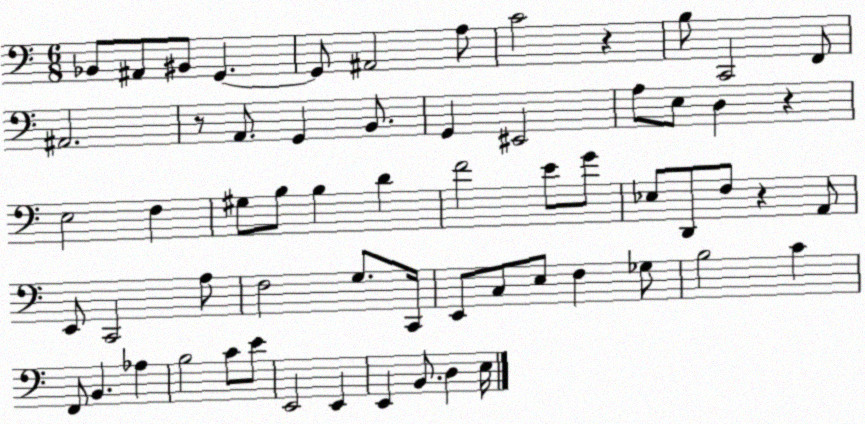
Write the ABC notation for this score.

X:1
T:
M:6/8
L:1/8
K:C clef=bass
_B,, ^A,, ^B,, G,,3- | G,, ^A,,4 =A, | C4 z2 | B, C,,4 F,, |
^A,,6 | z A,,3/2 G,,2 B,,3/2 | G,,2 ^E,,4 | A, E, D,2 z2 |
E,4 F,2 | ^G, B, B,2 D2 | F4 E G | _E, D,, F, z2 A,, |
E,, C,,4 A, | F,4 G,3/2 C,,/2 | E,, C, E, F,2 _G, | B,4 C2 |
F,, B,,3 _A,2 | B,4 C E | E,,4 E,,2 | E,,2 B,,3/2 D,2 E,/2 |]